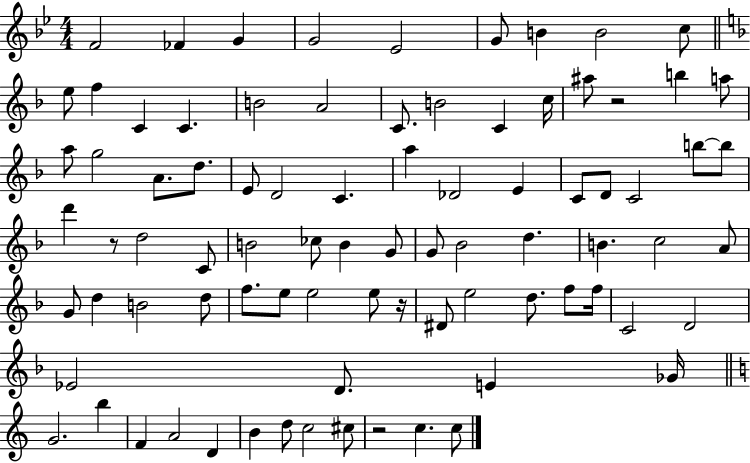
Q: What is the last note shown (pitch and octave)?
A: C5